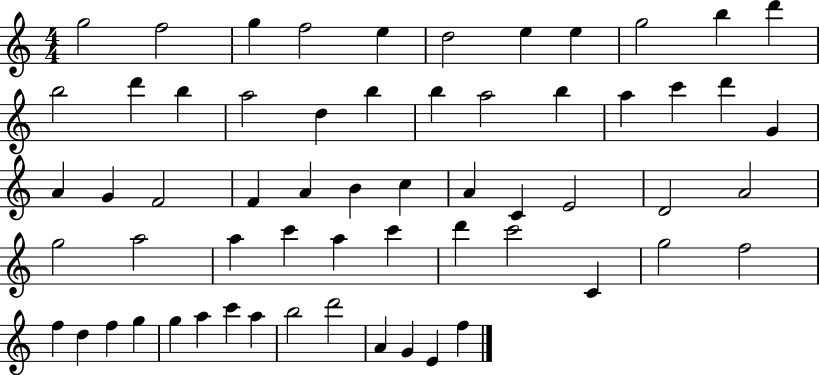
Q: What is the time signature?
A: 4/4